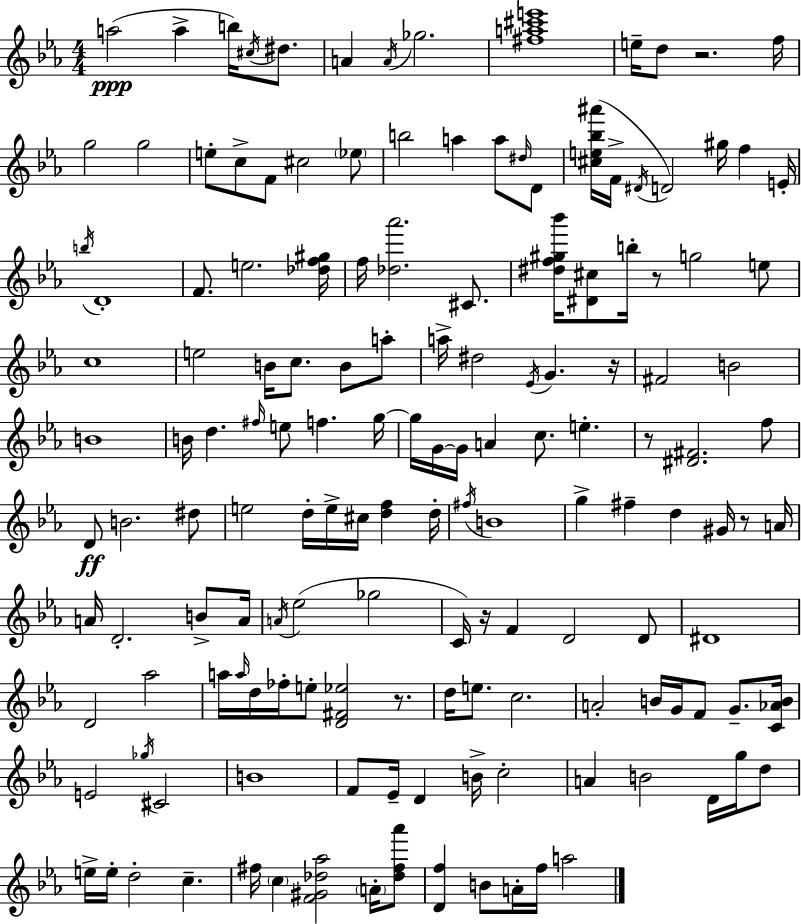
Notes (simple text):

A5/h A5/q B5/s {C#5/s} D#5/e. A4/q {A4/s} Gb5/h. [F#5,A5,C#6,E6]/w E5/s D5/e R/h. F5/s G5/h G5/h E5/e C5/e F4/e C#5/h Eb5/e B5/h A5/q A5/e {D#5/s} D4/e [C#5,E5,Bb5,A#6]/s F4/s {D#4/s} D4/h G#5/s F5/q E4/s {B5/s} D4/w F4/e. E5/h. [Db5,F5,G#5]/s F5/s [Db5,Ab6]/h. C#4/e. [D#5,F5,G#5,Bb6]/s [D#4,C#5]/e B5/s R/e G5/h E5/e C5/w E5/h B4/s C5/e. B4/e A5/e A5/s D#5/h {Eb4/s} G4/q. R/s F#4/h B4/h B4/w B4/s D5/q. {F#5/s} E5/e F5/q. G5/s G5/s G4/s G4/s A4/q C5/e. E5/q. R/e [D#4,F#4]/h. F5/e D4/e B4/h. D#5/e E5/h D5/s E5/s C#5/s [D5,F5]/q D5/s {F#5/s} B4/w G5/q F#5/q D5/q G#4/s R/e A4/s A4/s D4/h. B4/e A4/s {A4/s} Eb5/h Gb5/h C4/s R/s F4/q D4/h D4/e D#4/w D4/h Ab5/h A5/s {A5/s} D5/s Fb5/s E5/e [D4,F#4,Eb5]/h R/e. D5/s E5/e. C5/h. A4/h B4/s G4/s F4/e G4/e. [C4,Ab4,B4]/s E4/h {Gb5/s} C#4/h B4/w F4/e Eb4/s D4/q B4/s C5/h A4/q B4/h D4/s G5/s D5/e E5/s E5/s D5/h C5/q. F#5/s C5/q [F4,G#4,Db5,Ab5]/h A4/s [Db5,F#5,Ab6]/e [D4,F5]/q B4/e A4/s F5/s A5/h